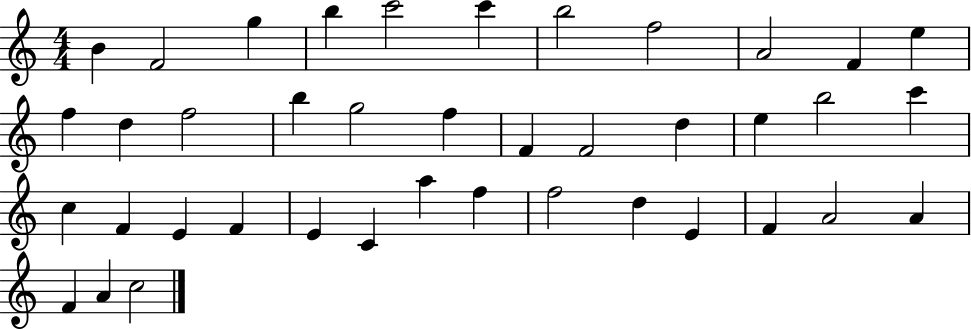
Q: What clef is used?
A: treble